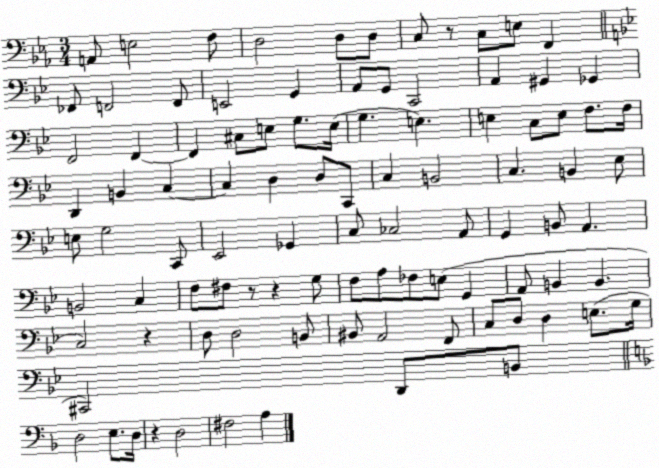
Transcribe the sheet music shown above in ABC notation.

X:1
T:
M:3/4
L:1/8
K:Eb clef=bass
=A,, =E,4 F, | D,4 D, D, | C, z C, =E, F,,2 ||
K:Gm clef=bass
_F,, =F,,4 =F,, | =E,,4 G,,2 | A,, G,, C,,4 | A,,2 ^G,,2 _G,,2 |
F,,4 F,,2- | F,,2 ^C, =E, G,3/2 (=E,/2 | G,3 =E,3) | =E,2 C, =E, F,3/2 F,/2 |
D,,2 =B,,2 C,2- | C,2 D,2 D, C,, | C,2 =B,,4 | C,3 =B,,2 E, |
=E, G,4 C,, | E,,4 _G,,2 | C, _C,4 A,, | G,,2 =B,, A,,3 |
=B,,4 C,2 | F, ^F, z z2 G, | F, A, _F, (=E, G,,2 | A,, =B,,2 =B,,3 |
C,4) z2 | D, D,4 =B,, | ^B,, A,,4 F,, | C, D, D,2 (=E,3/2 G,/2 |
^C,,4) D,, =B,, ||
K:Dm clef=bass
D,4 E,3/2 D,/2 | z2 D,4 | ^F,4 A,2 |]